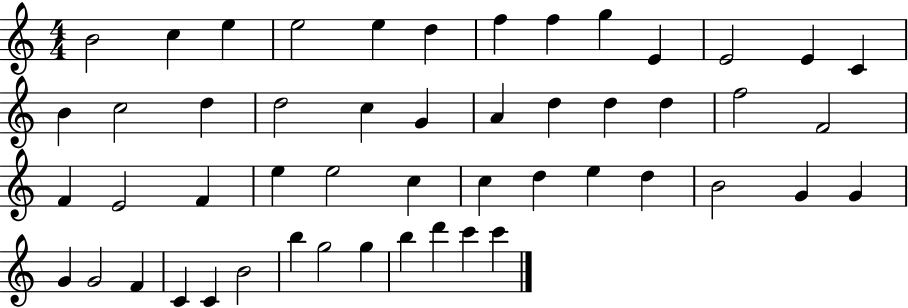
{
  \clef treble
  \numericTimeSignature
  \time 4/4
  \key c \major
  b'2 c''4 e''4 | e''2 e''4 d''4 | f''4 f''4 g''4 e'4 | e'2 e'4 c'4 | \break b'4 c''2 d''4 | d''2 c''4 g'4 | a'4 d''4 d''4 d''4 | f''2 f'2 | \break f'4 e'2 f'4 | e''4 e''2 c''4 | c''4 d''4 e''4 d''4 | b'2 g'4 g'4 | \break g'4 g'2 f'4 | c'4 c'4 b'2 | b''4 g''2 g''4 | b''4 d'''4 c'''4 c'''4 | \break \bar "|."
}